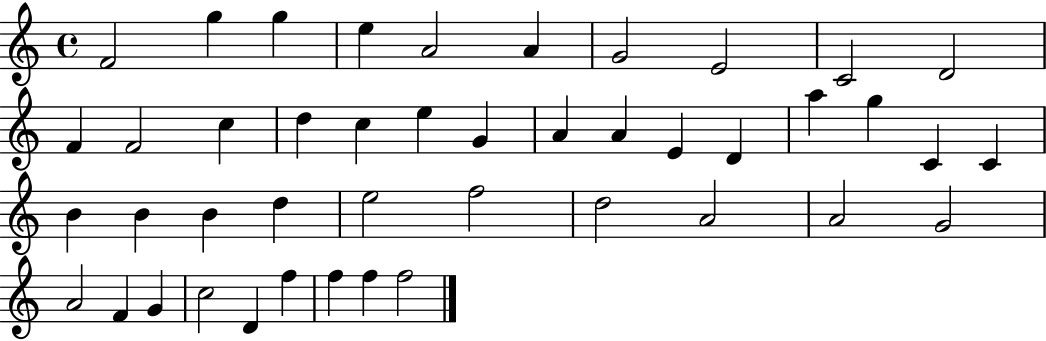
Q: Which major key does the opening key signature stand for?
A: C major